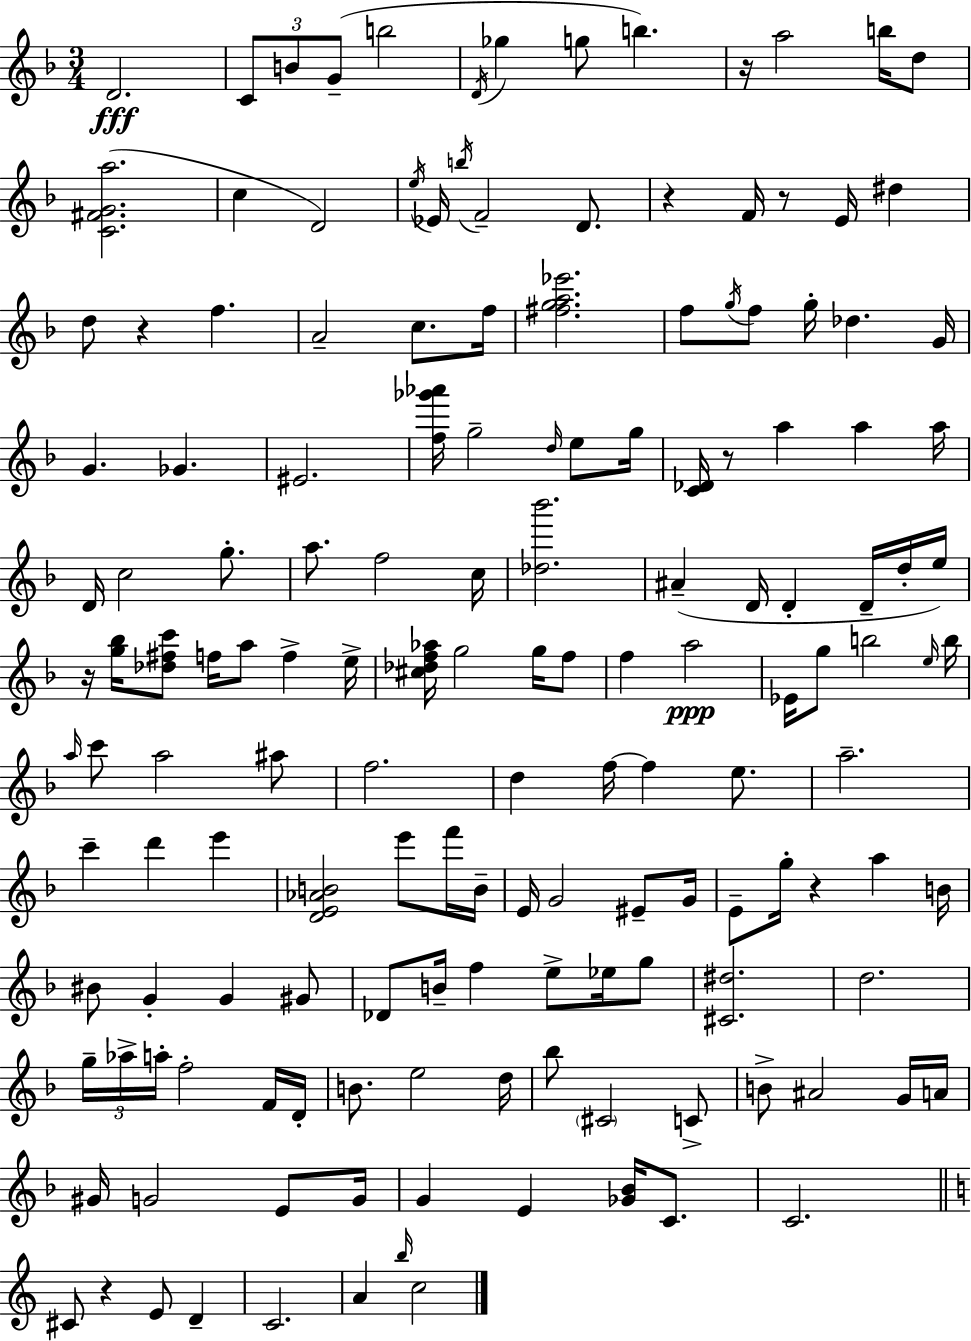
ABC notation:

X:1
T:
M:3/4
L:1/8
K:F
!fff!D6 | (3C =B (!tenuto!G =b4 | {/D/2} _g2 =g =b3) | z/2 a4 =b/2 d |
([C^FGa]6 | c2 D4) | {/e/2} _E/2 {/=b/2} !tenuto!F4 D3/2 | z2 F/2 z E/2 ^d2 |
d z2 f3 | !tenuto!A4 c3/2 f/2 | [^fga_e']6 | f {/g/2} f .g/2 _d3 G/2 |
G3 _G3 | ^E6 | [f_g'_a']/2 !tenuto!=g4 {d/2} e =g/2 | [C_D]/2 z a2 a2 a/2 |
D/2 c4 .g3/2 | a3/2 f4 c/2 | [_db']6 | (!tenuto!^A2 D/2 .D2 !tenuto!D/2 .d/2 e/2) |
z/2 [gb]/2 [_d^fc'] =f/2 a !accent!=f2 !accent!e/2 | [^c_df_a]/2 g4 g/2 f | f2 !ppp!a4 | _E/2 g =b4 {=e/2} =b/2 |
{a/2} c' a4 ^a | f6 | d2 f/2- f2 e3/2 | !tenuto!a6 |
!tenuto!c'2 d'2 e'2 | [DE_A=B]4 e' f'/2 !tenuto!=B/2 | E/2 G4 !tenuto!^E G/2 | !tenuto!E .g/2 z2 a2 =B/2 |
^B .G2 G2 ^G | _D !tenuto!=B/2 f2 !accent!e _e/2 g | [^C^d]6 | d6 |
(3!tenuto!g/2 !accent!_a/2 .=a/2 .f4 F/2 .D/2 | =B3/2 e4 d/2 | b ^C4 !accent!=C | !accent!=B ^A4 G/2 =A/2 |
^G/2 =G4 E =G/2 | G2 E2 [_GB]/2 C3/2 | C6 ||
K:C
^C z2 E !tenuto!D2 | C6 | A2 {b/2} c4 |]